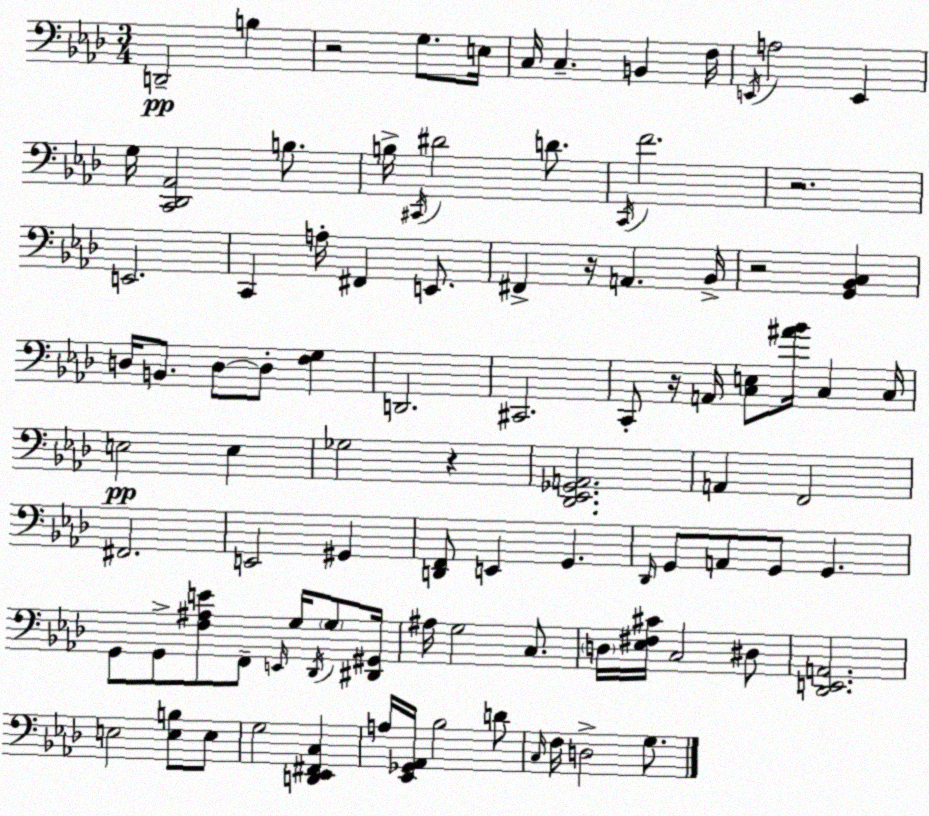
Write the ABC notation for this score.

X:1
T:
M:3/4
L:1/8
K:Ab clef=bass
!pp!!tenuto!=D,,4 =B,2 | z4 G,3/2 =E,/2 | C,/2 !tenuto!C,3 =B,,2 F,/2 | {/=E,,/2} =A,4 =E,,2 |
G,/2 [C,,D,,A,,]4 =B,3/2 | !accent!=B,/2 {/^C,,/2} ^D4 =D3/2 | {/C,,/2} F6 | z6 |
=E,,6 | C,,2 .=A,/2 ^F,,2 =E,,3/2 | !accent!^F,,2 z/2 =A,,3 !accent!B,,/2 | z4 [G,,B,,C,]2 |
=D,/2 =B,,3/2 =D,- .=D, [F,G,]2 | =D,,6 | ^C,,6 | .C,, z/2 =A,,/2 [C,=E,] [^AB]/2 C,2 C,/2 |
!pp!=E,4 =E,2 | _G,4 z2 | [D,,E,,_G,,=A,,]6 | =A,,2 F,,4 |
^F,,6 | =E,,4 ^G,,2 | [=D,,F,,] =E,,2 G,,3 | {D,,/2} G,, =A,, G,, G,,3 |
G,, !accent!G,, [F,^A,=E] !tenuto!F,, {=E,,/2} G,/2 {/D,,/2} G, [^D,,^G,,]/2 | ^A,/2 G,4 C,3/2 | =D,/2 [E,^F,^C]/2 =C,4 ^D, | [D,,=E,,=A,,]6 |
=E,4 [=E,=B,] =E, | G,4 [=D,,E,,^F,,C,]2 | =A,/2 [E,,_G,,_A,,]/2 B,4 =D | {C,/2} F,/2 !accent!=D,4 G,3/2 |]